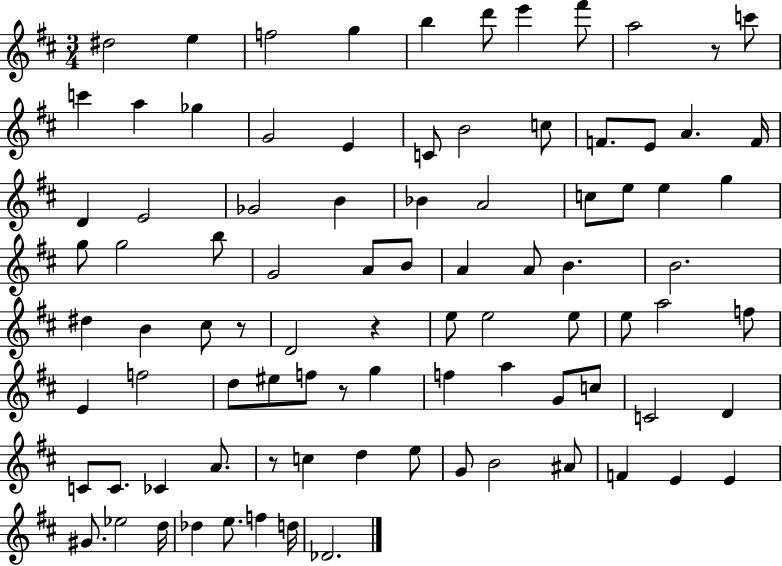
{
  \clef treble
  \numericTimeSignature
  \time 3/4
  \key d \major
  dis''2 e''4 | f''2 g''4 | b''4 d'''8 e'''4 fis'''8 | a''2 r8 c'''8 | \break c'''4 a''4 ges''4 | g'2 e'4 | c'8 b'2 c''8 | f'8. e'8 a'4. f'16 | \break d'4 e'2 | ges'2 b'4 | bes'4 a'2 | c''8 e''8 e''4 g''4 | \break g''8 g''2 b''8 | g'2 a'8 b'8 | a'4 a'8 b'4. | b'2. | \break dis''4 b'4 cis''8 r8 | d'2 r4 | e''8 e''2 e''8 | e''8 a''2 f''8 | \break e'4 f''2 | d''8 eis''8 f''8 r8 g''4 | f''4 a''4 g'8 c''8 | c'2 d'4 | \break c'8 c'8. ces'4 a'8. | r8 c''4 d''4 e''8 | g'8 b'2 ais'8 | f'4 e'4 e'4 | \break gis'8. ees''2 d''16 | des''4 e''8. f''4 d''16 | des'2. | \bar "|."
}